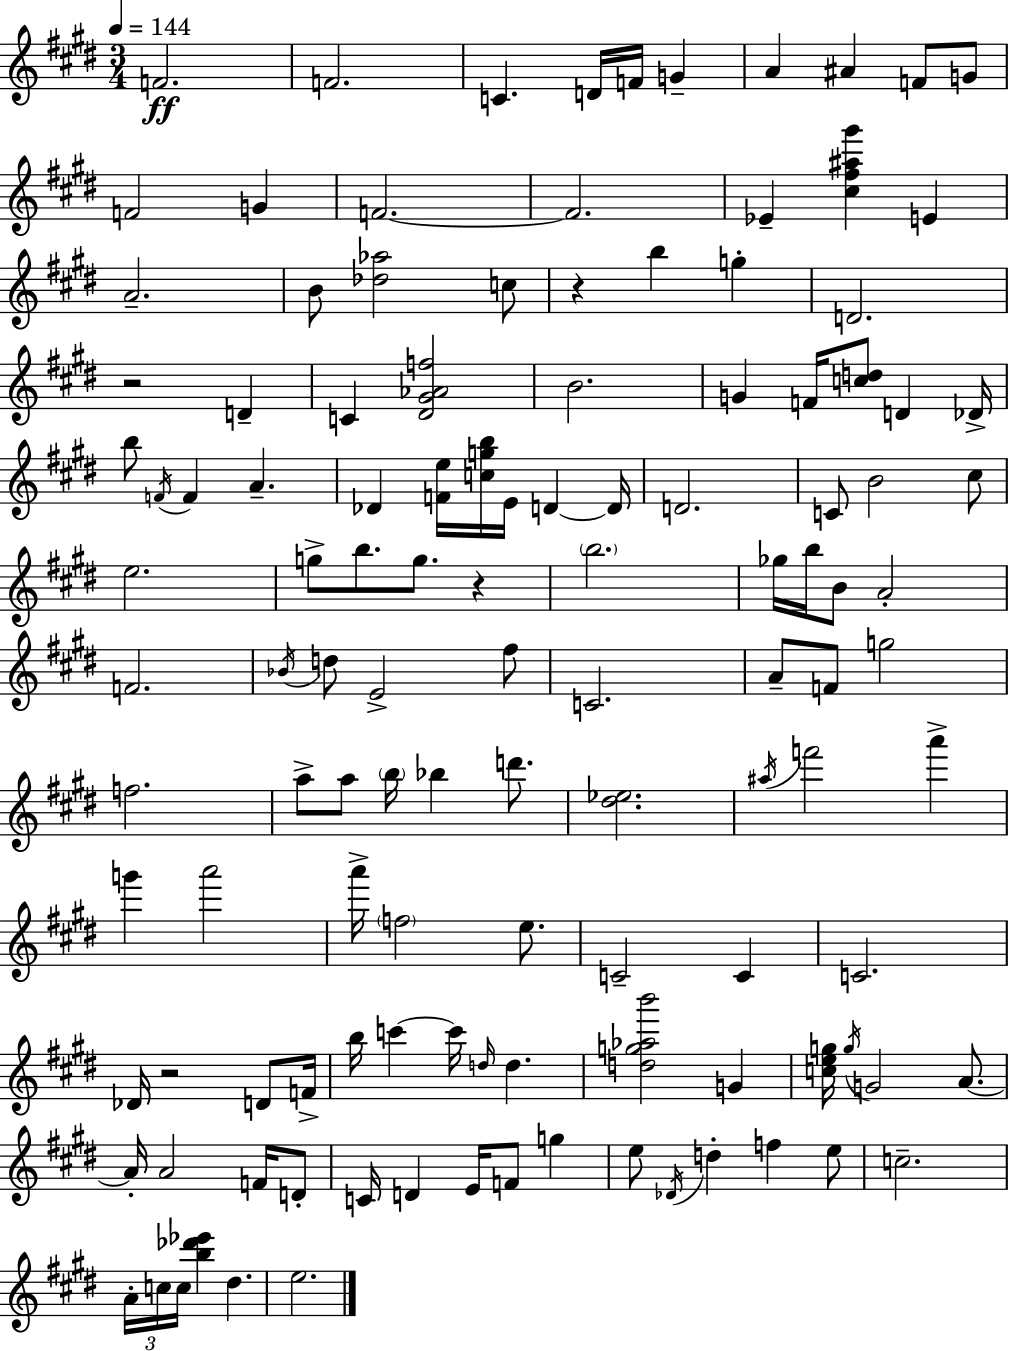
X:1
T:
M:3/4
L:1/8
Q:1/4=144
K:E
!ff!=F6 | =F6 | =C3 =D/2 =F/2 !tenuto!=G2 | A2 ^A2 =F =G |
=F4 =G2 | =F6- | =F6 | !tenuto!_E2 [cf^ag']2 =E2 |
!tenuto!A6 | B [_d_a]4 =c | z2 b2 .=g2 | =D6 |
z4 !tenuto!=D2 | =C2 [DG_A=f]4 | B6 | =G2 =F/2 [=c=d] =D2 !accent!_D/2 |
b {/=F/2} =F2 !tenuto!A3 | _D2 [=Fe]/2 [=c=gb]/2 E/2 =D2- =D/2 | =D6 | =C B4 ^c |
e6 | !accent!=g b3/2 =g3/2 z2 | b6 | _g/2 b/2 B .A4 |
=F6 | {/_B/2} =d !accent!E4 f | =C6 | !tenuto!A =F =g4 |
=f6 | !accent!a a b/2 _b2 =d'3/2 | [d_e]6 | {/^a/2} =f'4 !accent!=a'2 |
=g'2 a'4 | !accent!a'/2 =f4 e3/2 | !tenuto!=C4 =C2 | =C6 |
_D/2 z4 =D !accent!=F/2 | b/2 =c'2- =c'/2 {=d/2} =d3 | [=d=g_ab']4 =G2 | [=ce=g]/2 {/=g/2} =G4 A3/2- |
.A/2 A4 =F/2 .=D | =C/2 =D2 E/2 =F =g2 | e {/_D/2} .=d2 =f2 e | !tenuto!=c6 |
(3.A/2 =c/2 =c/2 [b_d'_e']2 ^d3 | e6 |]